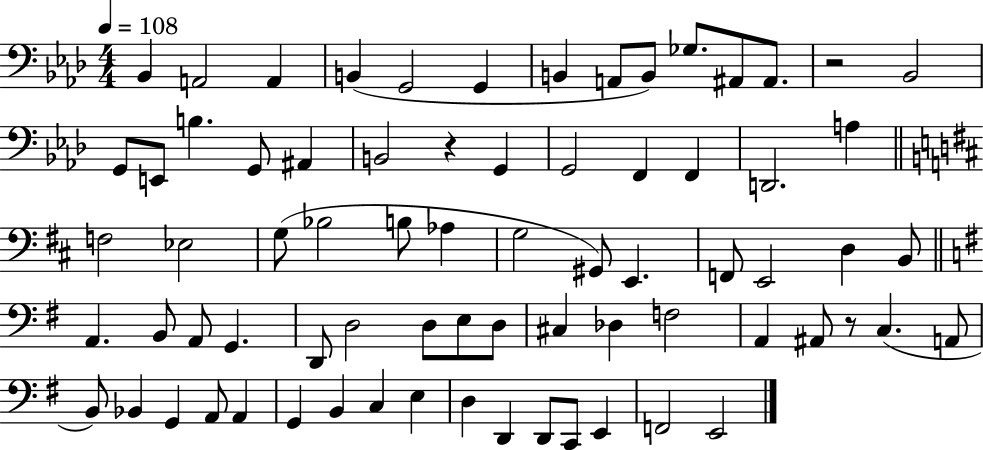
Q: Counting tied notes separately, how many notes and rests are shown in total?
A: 73